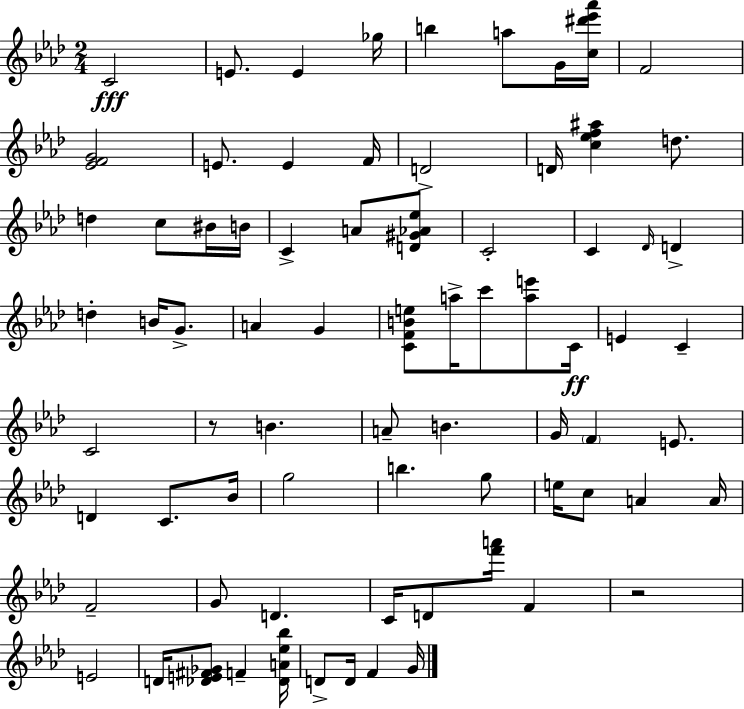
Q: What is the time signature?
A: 2/4